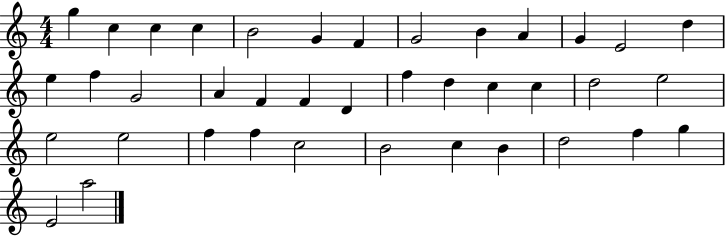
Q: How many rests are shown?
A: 0